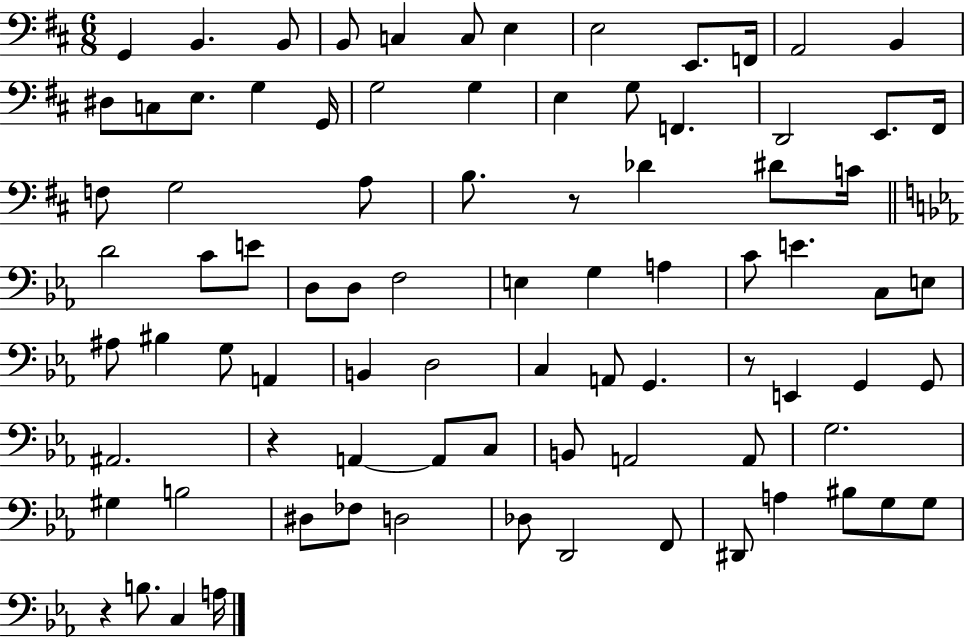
G2/q B2/q. B2/e B2/e C3/q C3/e E3/q E3/h E2/e. F2/s A2/h B2/q D#3/e C3/e E3/e. G3/q G2/s G3/h G3/q E3/q G3/e F2/q. D2/h E2/e. F#2/s F3/e G3/h A3/e B3/e. R/e Db4/q D#4/e C4/s D4/h C4/e E4/e D3/e D3/e F3/h E3/q G3/q A3/q C4/e E4/q. C3/e E3/e A#3/e B#3/q G3/e A2/q B2/q D3/h C3/q A2/e G2/q. R/e E2/q G2/q G2/e A#2/h. R/q A2/q A2/e C3/e B2/e A2/h A2/e G3/h. G#3/q B3/h D#3/e Fb3/e D3/h Db3/e D2/h F2/e D#2/e A3/q B#3/e G3/e G3/e R/q B3/e. C3/q A3/s